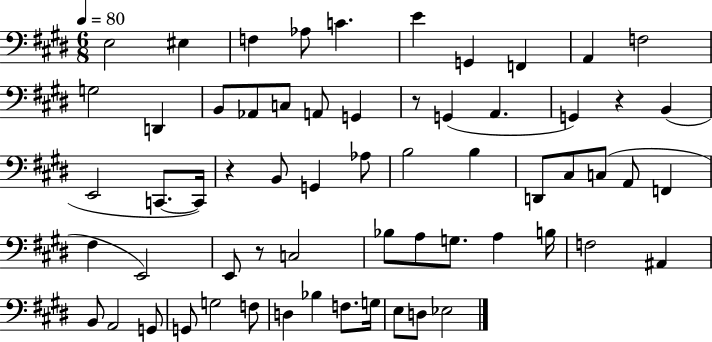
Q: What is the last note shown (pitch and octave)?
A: Eb3